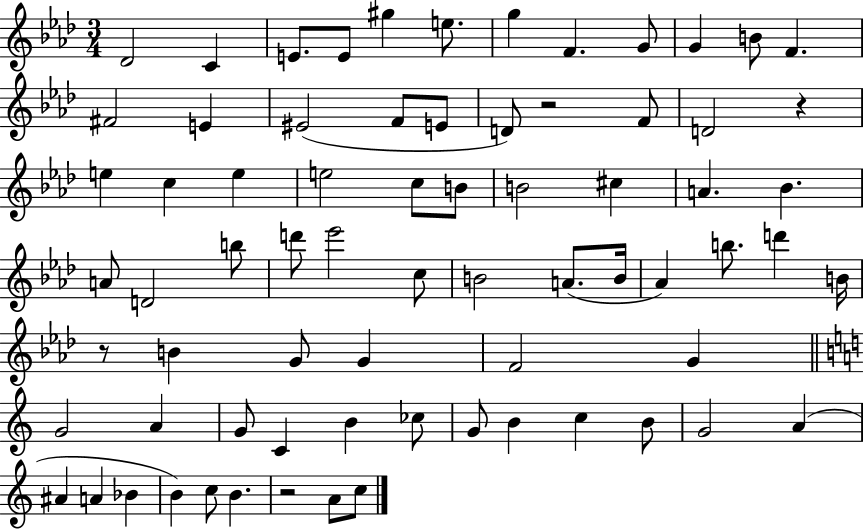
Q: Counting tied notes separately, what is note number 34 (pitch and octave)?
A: D6